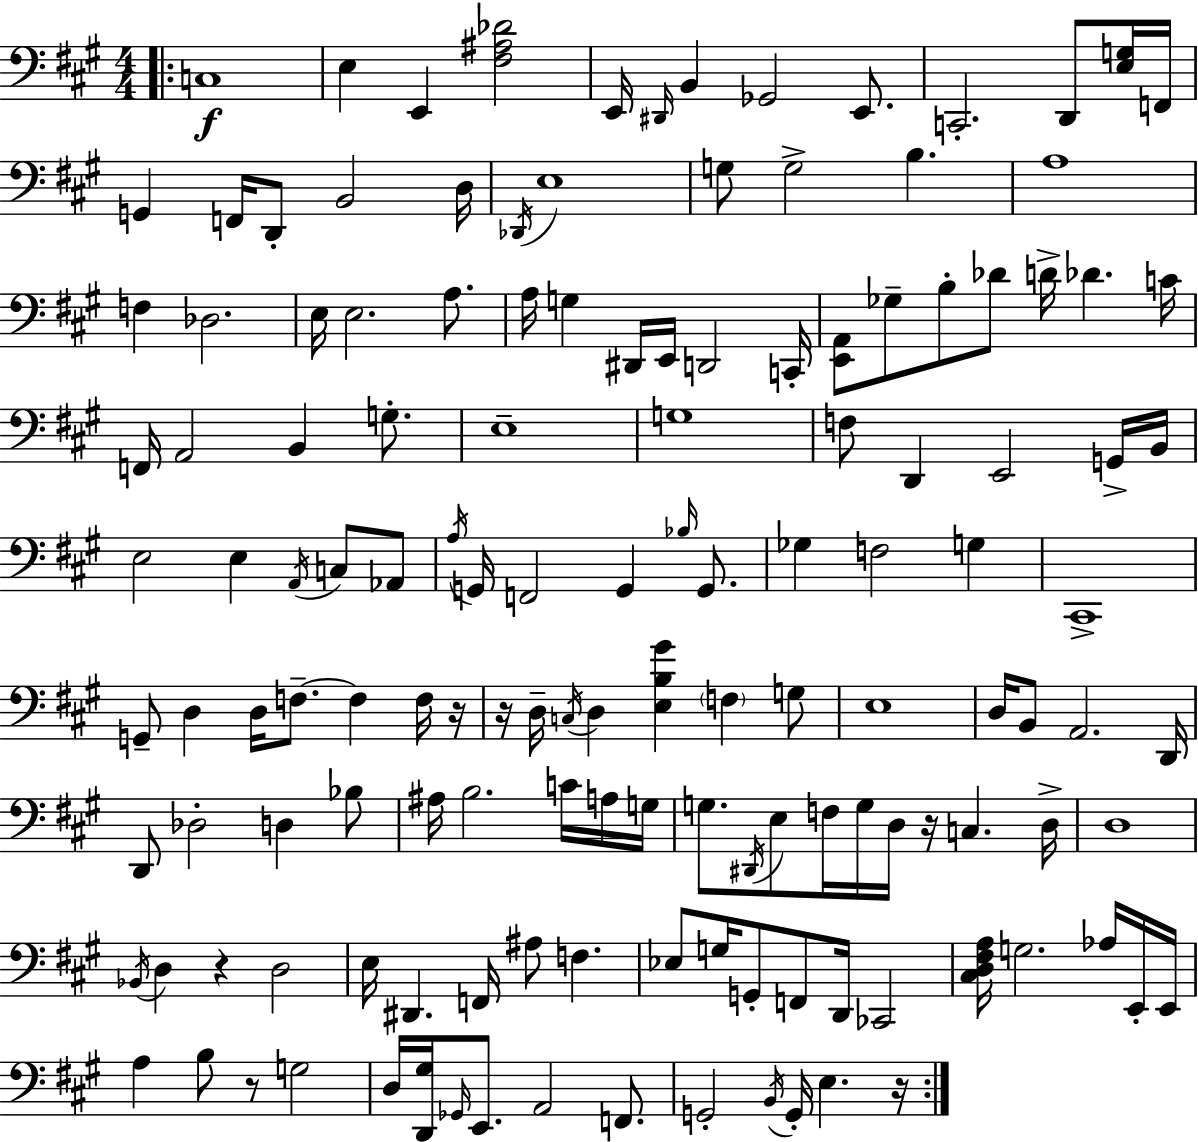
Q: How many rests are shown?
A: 6